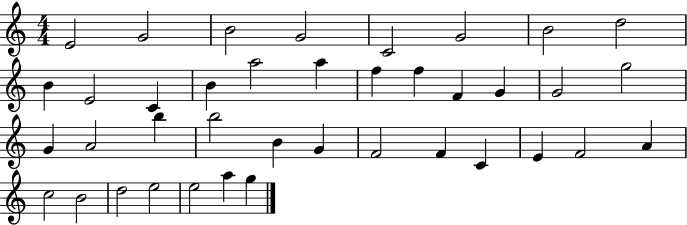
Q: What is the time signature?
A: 4/4